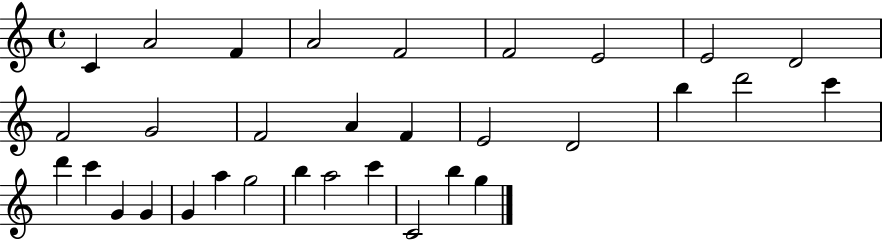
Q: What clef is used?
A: treble